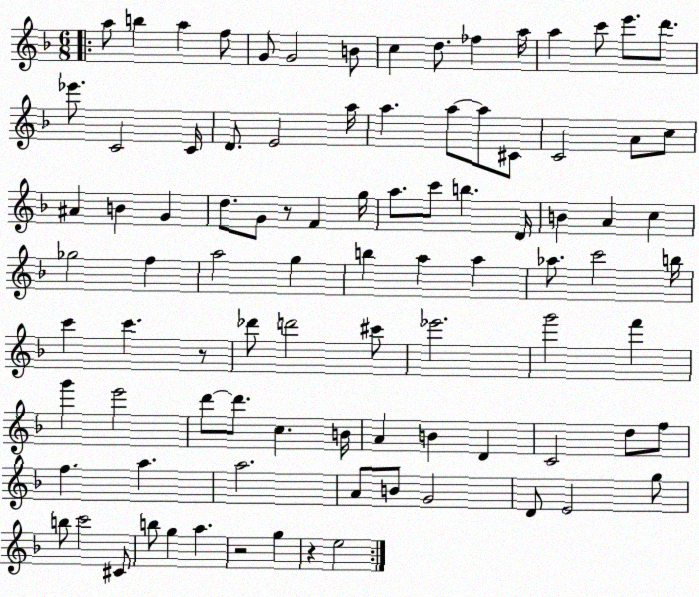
X:1
T:
M:6/8
L:1/8
K:F
|: a =b2 a2 f | G G4 =B | c2 d3/2 _f2 a/2 | a2 c' e'3/2 d'3/2 |
_e'3/2 C4 C/2 | D3/2 E4 a/2 | a3 a- a ^C | C4 A c |
^A2 =B2 G2 | d3/2 G z F2 g/2 | a3/2 c' =b3 D/2 | =B2 A2 c2 |
_g4 f2 | a4 g2 | =b2 a2 a2 | _a3/2 c'4 =b/2 |
c'2 c'3 z | _d' =d'4 ^c' | _e'6 | g'4 f'2 |
g'2 e'4 | d'- d'3/2 c3 =B/2 | A2 =B2 D2 | C4 d f |
f3 a3 | a6 | A =B G4 | D E4 g |
=b c'4 ^C | =b g2 a3 | z4 g2 | z2 e4 :|